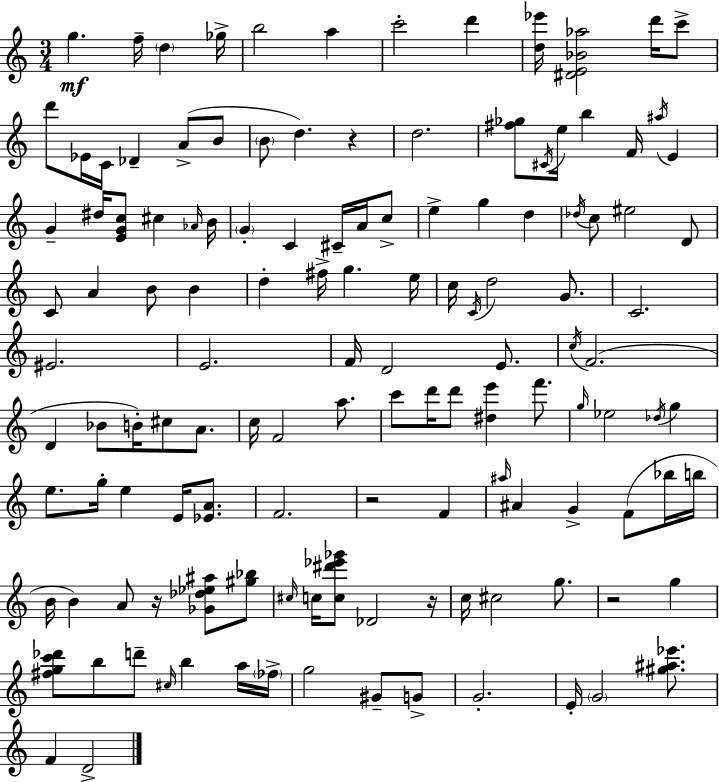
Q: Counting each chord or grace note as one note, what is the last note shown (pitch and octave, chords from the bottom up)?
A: D4